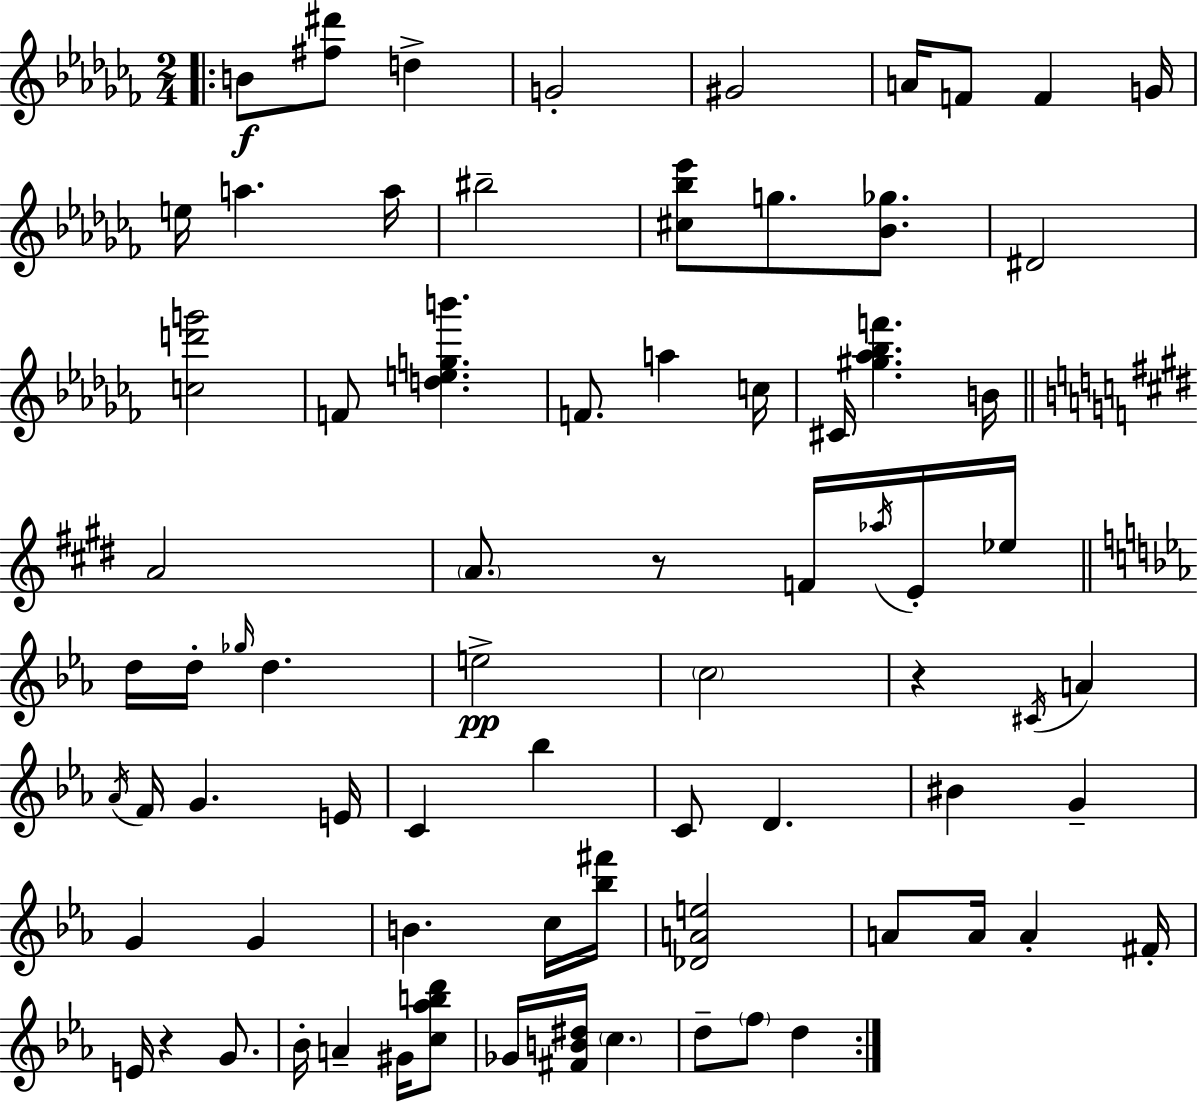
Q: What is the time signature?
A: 2/4